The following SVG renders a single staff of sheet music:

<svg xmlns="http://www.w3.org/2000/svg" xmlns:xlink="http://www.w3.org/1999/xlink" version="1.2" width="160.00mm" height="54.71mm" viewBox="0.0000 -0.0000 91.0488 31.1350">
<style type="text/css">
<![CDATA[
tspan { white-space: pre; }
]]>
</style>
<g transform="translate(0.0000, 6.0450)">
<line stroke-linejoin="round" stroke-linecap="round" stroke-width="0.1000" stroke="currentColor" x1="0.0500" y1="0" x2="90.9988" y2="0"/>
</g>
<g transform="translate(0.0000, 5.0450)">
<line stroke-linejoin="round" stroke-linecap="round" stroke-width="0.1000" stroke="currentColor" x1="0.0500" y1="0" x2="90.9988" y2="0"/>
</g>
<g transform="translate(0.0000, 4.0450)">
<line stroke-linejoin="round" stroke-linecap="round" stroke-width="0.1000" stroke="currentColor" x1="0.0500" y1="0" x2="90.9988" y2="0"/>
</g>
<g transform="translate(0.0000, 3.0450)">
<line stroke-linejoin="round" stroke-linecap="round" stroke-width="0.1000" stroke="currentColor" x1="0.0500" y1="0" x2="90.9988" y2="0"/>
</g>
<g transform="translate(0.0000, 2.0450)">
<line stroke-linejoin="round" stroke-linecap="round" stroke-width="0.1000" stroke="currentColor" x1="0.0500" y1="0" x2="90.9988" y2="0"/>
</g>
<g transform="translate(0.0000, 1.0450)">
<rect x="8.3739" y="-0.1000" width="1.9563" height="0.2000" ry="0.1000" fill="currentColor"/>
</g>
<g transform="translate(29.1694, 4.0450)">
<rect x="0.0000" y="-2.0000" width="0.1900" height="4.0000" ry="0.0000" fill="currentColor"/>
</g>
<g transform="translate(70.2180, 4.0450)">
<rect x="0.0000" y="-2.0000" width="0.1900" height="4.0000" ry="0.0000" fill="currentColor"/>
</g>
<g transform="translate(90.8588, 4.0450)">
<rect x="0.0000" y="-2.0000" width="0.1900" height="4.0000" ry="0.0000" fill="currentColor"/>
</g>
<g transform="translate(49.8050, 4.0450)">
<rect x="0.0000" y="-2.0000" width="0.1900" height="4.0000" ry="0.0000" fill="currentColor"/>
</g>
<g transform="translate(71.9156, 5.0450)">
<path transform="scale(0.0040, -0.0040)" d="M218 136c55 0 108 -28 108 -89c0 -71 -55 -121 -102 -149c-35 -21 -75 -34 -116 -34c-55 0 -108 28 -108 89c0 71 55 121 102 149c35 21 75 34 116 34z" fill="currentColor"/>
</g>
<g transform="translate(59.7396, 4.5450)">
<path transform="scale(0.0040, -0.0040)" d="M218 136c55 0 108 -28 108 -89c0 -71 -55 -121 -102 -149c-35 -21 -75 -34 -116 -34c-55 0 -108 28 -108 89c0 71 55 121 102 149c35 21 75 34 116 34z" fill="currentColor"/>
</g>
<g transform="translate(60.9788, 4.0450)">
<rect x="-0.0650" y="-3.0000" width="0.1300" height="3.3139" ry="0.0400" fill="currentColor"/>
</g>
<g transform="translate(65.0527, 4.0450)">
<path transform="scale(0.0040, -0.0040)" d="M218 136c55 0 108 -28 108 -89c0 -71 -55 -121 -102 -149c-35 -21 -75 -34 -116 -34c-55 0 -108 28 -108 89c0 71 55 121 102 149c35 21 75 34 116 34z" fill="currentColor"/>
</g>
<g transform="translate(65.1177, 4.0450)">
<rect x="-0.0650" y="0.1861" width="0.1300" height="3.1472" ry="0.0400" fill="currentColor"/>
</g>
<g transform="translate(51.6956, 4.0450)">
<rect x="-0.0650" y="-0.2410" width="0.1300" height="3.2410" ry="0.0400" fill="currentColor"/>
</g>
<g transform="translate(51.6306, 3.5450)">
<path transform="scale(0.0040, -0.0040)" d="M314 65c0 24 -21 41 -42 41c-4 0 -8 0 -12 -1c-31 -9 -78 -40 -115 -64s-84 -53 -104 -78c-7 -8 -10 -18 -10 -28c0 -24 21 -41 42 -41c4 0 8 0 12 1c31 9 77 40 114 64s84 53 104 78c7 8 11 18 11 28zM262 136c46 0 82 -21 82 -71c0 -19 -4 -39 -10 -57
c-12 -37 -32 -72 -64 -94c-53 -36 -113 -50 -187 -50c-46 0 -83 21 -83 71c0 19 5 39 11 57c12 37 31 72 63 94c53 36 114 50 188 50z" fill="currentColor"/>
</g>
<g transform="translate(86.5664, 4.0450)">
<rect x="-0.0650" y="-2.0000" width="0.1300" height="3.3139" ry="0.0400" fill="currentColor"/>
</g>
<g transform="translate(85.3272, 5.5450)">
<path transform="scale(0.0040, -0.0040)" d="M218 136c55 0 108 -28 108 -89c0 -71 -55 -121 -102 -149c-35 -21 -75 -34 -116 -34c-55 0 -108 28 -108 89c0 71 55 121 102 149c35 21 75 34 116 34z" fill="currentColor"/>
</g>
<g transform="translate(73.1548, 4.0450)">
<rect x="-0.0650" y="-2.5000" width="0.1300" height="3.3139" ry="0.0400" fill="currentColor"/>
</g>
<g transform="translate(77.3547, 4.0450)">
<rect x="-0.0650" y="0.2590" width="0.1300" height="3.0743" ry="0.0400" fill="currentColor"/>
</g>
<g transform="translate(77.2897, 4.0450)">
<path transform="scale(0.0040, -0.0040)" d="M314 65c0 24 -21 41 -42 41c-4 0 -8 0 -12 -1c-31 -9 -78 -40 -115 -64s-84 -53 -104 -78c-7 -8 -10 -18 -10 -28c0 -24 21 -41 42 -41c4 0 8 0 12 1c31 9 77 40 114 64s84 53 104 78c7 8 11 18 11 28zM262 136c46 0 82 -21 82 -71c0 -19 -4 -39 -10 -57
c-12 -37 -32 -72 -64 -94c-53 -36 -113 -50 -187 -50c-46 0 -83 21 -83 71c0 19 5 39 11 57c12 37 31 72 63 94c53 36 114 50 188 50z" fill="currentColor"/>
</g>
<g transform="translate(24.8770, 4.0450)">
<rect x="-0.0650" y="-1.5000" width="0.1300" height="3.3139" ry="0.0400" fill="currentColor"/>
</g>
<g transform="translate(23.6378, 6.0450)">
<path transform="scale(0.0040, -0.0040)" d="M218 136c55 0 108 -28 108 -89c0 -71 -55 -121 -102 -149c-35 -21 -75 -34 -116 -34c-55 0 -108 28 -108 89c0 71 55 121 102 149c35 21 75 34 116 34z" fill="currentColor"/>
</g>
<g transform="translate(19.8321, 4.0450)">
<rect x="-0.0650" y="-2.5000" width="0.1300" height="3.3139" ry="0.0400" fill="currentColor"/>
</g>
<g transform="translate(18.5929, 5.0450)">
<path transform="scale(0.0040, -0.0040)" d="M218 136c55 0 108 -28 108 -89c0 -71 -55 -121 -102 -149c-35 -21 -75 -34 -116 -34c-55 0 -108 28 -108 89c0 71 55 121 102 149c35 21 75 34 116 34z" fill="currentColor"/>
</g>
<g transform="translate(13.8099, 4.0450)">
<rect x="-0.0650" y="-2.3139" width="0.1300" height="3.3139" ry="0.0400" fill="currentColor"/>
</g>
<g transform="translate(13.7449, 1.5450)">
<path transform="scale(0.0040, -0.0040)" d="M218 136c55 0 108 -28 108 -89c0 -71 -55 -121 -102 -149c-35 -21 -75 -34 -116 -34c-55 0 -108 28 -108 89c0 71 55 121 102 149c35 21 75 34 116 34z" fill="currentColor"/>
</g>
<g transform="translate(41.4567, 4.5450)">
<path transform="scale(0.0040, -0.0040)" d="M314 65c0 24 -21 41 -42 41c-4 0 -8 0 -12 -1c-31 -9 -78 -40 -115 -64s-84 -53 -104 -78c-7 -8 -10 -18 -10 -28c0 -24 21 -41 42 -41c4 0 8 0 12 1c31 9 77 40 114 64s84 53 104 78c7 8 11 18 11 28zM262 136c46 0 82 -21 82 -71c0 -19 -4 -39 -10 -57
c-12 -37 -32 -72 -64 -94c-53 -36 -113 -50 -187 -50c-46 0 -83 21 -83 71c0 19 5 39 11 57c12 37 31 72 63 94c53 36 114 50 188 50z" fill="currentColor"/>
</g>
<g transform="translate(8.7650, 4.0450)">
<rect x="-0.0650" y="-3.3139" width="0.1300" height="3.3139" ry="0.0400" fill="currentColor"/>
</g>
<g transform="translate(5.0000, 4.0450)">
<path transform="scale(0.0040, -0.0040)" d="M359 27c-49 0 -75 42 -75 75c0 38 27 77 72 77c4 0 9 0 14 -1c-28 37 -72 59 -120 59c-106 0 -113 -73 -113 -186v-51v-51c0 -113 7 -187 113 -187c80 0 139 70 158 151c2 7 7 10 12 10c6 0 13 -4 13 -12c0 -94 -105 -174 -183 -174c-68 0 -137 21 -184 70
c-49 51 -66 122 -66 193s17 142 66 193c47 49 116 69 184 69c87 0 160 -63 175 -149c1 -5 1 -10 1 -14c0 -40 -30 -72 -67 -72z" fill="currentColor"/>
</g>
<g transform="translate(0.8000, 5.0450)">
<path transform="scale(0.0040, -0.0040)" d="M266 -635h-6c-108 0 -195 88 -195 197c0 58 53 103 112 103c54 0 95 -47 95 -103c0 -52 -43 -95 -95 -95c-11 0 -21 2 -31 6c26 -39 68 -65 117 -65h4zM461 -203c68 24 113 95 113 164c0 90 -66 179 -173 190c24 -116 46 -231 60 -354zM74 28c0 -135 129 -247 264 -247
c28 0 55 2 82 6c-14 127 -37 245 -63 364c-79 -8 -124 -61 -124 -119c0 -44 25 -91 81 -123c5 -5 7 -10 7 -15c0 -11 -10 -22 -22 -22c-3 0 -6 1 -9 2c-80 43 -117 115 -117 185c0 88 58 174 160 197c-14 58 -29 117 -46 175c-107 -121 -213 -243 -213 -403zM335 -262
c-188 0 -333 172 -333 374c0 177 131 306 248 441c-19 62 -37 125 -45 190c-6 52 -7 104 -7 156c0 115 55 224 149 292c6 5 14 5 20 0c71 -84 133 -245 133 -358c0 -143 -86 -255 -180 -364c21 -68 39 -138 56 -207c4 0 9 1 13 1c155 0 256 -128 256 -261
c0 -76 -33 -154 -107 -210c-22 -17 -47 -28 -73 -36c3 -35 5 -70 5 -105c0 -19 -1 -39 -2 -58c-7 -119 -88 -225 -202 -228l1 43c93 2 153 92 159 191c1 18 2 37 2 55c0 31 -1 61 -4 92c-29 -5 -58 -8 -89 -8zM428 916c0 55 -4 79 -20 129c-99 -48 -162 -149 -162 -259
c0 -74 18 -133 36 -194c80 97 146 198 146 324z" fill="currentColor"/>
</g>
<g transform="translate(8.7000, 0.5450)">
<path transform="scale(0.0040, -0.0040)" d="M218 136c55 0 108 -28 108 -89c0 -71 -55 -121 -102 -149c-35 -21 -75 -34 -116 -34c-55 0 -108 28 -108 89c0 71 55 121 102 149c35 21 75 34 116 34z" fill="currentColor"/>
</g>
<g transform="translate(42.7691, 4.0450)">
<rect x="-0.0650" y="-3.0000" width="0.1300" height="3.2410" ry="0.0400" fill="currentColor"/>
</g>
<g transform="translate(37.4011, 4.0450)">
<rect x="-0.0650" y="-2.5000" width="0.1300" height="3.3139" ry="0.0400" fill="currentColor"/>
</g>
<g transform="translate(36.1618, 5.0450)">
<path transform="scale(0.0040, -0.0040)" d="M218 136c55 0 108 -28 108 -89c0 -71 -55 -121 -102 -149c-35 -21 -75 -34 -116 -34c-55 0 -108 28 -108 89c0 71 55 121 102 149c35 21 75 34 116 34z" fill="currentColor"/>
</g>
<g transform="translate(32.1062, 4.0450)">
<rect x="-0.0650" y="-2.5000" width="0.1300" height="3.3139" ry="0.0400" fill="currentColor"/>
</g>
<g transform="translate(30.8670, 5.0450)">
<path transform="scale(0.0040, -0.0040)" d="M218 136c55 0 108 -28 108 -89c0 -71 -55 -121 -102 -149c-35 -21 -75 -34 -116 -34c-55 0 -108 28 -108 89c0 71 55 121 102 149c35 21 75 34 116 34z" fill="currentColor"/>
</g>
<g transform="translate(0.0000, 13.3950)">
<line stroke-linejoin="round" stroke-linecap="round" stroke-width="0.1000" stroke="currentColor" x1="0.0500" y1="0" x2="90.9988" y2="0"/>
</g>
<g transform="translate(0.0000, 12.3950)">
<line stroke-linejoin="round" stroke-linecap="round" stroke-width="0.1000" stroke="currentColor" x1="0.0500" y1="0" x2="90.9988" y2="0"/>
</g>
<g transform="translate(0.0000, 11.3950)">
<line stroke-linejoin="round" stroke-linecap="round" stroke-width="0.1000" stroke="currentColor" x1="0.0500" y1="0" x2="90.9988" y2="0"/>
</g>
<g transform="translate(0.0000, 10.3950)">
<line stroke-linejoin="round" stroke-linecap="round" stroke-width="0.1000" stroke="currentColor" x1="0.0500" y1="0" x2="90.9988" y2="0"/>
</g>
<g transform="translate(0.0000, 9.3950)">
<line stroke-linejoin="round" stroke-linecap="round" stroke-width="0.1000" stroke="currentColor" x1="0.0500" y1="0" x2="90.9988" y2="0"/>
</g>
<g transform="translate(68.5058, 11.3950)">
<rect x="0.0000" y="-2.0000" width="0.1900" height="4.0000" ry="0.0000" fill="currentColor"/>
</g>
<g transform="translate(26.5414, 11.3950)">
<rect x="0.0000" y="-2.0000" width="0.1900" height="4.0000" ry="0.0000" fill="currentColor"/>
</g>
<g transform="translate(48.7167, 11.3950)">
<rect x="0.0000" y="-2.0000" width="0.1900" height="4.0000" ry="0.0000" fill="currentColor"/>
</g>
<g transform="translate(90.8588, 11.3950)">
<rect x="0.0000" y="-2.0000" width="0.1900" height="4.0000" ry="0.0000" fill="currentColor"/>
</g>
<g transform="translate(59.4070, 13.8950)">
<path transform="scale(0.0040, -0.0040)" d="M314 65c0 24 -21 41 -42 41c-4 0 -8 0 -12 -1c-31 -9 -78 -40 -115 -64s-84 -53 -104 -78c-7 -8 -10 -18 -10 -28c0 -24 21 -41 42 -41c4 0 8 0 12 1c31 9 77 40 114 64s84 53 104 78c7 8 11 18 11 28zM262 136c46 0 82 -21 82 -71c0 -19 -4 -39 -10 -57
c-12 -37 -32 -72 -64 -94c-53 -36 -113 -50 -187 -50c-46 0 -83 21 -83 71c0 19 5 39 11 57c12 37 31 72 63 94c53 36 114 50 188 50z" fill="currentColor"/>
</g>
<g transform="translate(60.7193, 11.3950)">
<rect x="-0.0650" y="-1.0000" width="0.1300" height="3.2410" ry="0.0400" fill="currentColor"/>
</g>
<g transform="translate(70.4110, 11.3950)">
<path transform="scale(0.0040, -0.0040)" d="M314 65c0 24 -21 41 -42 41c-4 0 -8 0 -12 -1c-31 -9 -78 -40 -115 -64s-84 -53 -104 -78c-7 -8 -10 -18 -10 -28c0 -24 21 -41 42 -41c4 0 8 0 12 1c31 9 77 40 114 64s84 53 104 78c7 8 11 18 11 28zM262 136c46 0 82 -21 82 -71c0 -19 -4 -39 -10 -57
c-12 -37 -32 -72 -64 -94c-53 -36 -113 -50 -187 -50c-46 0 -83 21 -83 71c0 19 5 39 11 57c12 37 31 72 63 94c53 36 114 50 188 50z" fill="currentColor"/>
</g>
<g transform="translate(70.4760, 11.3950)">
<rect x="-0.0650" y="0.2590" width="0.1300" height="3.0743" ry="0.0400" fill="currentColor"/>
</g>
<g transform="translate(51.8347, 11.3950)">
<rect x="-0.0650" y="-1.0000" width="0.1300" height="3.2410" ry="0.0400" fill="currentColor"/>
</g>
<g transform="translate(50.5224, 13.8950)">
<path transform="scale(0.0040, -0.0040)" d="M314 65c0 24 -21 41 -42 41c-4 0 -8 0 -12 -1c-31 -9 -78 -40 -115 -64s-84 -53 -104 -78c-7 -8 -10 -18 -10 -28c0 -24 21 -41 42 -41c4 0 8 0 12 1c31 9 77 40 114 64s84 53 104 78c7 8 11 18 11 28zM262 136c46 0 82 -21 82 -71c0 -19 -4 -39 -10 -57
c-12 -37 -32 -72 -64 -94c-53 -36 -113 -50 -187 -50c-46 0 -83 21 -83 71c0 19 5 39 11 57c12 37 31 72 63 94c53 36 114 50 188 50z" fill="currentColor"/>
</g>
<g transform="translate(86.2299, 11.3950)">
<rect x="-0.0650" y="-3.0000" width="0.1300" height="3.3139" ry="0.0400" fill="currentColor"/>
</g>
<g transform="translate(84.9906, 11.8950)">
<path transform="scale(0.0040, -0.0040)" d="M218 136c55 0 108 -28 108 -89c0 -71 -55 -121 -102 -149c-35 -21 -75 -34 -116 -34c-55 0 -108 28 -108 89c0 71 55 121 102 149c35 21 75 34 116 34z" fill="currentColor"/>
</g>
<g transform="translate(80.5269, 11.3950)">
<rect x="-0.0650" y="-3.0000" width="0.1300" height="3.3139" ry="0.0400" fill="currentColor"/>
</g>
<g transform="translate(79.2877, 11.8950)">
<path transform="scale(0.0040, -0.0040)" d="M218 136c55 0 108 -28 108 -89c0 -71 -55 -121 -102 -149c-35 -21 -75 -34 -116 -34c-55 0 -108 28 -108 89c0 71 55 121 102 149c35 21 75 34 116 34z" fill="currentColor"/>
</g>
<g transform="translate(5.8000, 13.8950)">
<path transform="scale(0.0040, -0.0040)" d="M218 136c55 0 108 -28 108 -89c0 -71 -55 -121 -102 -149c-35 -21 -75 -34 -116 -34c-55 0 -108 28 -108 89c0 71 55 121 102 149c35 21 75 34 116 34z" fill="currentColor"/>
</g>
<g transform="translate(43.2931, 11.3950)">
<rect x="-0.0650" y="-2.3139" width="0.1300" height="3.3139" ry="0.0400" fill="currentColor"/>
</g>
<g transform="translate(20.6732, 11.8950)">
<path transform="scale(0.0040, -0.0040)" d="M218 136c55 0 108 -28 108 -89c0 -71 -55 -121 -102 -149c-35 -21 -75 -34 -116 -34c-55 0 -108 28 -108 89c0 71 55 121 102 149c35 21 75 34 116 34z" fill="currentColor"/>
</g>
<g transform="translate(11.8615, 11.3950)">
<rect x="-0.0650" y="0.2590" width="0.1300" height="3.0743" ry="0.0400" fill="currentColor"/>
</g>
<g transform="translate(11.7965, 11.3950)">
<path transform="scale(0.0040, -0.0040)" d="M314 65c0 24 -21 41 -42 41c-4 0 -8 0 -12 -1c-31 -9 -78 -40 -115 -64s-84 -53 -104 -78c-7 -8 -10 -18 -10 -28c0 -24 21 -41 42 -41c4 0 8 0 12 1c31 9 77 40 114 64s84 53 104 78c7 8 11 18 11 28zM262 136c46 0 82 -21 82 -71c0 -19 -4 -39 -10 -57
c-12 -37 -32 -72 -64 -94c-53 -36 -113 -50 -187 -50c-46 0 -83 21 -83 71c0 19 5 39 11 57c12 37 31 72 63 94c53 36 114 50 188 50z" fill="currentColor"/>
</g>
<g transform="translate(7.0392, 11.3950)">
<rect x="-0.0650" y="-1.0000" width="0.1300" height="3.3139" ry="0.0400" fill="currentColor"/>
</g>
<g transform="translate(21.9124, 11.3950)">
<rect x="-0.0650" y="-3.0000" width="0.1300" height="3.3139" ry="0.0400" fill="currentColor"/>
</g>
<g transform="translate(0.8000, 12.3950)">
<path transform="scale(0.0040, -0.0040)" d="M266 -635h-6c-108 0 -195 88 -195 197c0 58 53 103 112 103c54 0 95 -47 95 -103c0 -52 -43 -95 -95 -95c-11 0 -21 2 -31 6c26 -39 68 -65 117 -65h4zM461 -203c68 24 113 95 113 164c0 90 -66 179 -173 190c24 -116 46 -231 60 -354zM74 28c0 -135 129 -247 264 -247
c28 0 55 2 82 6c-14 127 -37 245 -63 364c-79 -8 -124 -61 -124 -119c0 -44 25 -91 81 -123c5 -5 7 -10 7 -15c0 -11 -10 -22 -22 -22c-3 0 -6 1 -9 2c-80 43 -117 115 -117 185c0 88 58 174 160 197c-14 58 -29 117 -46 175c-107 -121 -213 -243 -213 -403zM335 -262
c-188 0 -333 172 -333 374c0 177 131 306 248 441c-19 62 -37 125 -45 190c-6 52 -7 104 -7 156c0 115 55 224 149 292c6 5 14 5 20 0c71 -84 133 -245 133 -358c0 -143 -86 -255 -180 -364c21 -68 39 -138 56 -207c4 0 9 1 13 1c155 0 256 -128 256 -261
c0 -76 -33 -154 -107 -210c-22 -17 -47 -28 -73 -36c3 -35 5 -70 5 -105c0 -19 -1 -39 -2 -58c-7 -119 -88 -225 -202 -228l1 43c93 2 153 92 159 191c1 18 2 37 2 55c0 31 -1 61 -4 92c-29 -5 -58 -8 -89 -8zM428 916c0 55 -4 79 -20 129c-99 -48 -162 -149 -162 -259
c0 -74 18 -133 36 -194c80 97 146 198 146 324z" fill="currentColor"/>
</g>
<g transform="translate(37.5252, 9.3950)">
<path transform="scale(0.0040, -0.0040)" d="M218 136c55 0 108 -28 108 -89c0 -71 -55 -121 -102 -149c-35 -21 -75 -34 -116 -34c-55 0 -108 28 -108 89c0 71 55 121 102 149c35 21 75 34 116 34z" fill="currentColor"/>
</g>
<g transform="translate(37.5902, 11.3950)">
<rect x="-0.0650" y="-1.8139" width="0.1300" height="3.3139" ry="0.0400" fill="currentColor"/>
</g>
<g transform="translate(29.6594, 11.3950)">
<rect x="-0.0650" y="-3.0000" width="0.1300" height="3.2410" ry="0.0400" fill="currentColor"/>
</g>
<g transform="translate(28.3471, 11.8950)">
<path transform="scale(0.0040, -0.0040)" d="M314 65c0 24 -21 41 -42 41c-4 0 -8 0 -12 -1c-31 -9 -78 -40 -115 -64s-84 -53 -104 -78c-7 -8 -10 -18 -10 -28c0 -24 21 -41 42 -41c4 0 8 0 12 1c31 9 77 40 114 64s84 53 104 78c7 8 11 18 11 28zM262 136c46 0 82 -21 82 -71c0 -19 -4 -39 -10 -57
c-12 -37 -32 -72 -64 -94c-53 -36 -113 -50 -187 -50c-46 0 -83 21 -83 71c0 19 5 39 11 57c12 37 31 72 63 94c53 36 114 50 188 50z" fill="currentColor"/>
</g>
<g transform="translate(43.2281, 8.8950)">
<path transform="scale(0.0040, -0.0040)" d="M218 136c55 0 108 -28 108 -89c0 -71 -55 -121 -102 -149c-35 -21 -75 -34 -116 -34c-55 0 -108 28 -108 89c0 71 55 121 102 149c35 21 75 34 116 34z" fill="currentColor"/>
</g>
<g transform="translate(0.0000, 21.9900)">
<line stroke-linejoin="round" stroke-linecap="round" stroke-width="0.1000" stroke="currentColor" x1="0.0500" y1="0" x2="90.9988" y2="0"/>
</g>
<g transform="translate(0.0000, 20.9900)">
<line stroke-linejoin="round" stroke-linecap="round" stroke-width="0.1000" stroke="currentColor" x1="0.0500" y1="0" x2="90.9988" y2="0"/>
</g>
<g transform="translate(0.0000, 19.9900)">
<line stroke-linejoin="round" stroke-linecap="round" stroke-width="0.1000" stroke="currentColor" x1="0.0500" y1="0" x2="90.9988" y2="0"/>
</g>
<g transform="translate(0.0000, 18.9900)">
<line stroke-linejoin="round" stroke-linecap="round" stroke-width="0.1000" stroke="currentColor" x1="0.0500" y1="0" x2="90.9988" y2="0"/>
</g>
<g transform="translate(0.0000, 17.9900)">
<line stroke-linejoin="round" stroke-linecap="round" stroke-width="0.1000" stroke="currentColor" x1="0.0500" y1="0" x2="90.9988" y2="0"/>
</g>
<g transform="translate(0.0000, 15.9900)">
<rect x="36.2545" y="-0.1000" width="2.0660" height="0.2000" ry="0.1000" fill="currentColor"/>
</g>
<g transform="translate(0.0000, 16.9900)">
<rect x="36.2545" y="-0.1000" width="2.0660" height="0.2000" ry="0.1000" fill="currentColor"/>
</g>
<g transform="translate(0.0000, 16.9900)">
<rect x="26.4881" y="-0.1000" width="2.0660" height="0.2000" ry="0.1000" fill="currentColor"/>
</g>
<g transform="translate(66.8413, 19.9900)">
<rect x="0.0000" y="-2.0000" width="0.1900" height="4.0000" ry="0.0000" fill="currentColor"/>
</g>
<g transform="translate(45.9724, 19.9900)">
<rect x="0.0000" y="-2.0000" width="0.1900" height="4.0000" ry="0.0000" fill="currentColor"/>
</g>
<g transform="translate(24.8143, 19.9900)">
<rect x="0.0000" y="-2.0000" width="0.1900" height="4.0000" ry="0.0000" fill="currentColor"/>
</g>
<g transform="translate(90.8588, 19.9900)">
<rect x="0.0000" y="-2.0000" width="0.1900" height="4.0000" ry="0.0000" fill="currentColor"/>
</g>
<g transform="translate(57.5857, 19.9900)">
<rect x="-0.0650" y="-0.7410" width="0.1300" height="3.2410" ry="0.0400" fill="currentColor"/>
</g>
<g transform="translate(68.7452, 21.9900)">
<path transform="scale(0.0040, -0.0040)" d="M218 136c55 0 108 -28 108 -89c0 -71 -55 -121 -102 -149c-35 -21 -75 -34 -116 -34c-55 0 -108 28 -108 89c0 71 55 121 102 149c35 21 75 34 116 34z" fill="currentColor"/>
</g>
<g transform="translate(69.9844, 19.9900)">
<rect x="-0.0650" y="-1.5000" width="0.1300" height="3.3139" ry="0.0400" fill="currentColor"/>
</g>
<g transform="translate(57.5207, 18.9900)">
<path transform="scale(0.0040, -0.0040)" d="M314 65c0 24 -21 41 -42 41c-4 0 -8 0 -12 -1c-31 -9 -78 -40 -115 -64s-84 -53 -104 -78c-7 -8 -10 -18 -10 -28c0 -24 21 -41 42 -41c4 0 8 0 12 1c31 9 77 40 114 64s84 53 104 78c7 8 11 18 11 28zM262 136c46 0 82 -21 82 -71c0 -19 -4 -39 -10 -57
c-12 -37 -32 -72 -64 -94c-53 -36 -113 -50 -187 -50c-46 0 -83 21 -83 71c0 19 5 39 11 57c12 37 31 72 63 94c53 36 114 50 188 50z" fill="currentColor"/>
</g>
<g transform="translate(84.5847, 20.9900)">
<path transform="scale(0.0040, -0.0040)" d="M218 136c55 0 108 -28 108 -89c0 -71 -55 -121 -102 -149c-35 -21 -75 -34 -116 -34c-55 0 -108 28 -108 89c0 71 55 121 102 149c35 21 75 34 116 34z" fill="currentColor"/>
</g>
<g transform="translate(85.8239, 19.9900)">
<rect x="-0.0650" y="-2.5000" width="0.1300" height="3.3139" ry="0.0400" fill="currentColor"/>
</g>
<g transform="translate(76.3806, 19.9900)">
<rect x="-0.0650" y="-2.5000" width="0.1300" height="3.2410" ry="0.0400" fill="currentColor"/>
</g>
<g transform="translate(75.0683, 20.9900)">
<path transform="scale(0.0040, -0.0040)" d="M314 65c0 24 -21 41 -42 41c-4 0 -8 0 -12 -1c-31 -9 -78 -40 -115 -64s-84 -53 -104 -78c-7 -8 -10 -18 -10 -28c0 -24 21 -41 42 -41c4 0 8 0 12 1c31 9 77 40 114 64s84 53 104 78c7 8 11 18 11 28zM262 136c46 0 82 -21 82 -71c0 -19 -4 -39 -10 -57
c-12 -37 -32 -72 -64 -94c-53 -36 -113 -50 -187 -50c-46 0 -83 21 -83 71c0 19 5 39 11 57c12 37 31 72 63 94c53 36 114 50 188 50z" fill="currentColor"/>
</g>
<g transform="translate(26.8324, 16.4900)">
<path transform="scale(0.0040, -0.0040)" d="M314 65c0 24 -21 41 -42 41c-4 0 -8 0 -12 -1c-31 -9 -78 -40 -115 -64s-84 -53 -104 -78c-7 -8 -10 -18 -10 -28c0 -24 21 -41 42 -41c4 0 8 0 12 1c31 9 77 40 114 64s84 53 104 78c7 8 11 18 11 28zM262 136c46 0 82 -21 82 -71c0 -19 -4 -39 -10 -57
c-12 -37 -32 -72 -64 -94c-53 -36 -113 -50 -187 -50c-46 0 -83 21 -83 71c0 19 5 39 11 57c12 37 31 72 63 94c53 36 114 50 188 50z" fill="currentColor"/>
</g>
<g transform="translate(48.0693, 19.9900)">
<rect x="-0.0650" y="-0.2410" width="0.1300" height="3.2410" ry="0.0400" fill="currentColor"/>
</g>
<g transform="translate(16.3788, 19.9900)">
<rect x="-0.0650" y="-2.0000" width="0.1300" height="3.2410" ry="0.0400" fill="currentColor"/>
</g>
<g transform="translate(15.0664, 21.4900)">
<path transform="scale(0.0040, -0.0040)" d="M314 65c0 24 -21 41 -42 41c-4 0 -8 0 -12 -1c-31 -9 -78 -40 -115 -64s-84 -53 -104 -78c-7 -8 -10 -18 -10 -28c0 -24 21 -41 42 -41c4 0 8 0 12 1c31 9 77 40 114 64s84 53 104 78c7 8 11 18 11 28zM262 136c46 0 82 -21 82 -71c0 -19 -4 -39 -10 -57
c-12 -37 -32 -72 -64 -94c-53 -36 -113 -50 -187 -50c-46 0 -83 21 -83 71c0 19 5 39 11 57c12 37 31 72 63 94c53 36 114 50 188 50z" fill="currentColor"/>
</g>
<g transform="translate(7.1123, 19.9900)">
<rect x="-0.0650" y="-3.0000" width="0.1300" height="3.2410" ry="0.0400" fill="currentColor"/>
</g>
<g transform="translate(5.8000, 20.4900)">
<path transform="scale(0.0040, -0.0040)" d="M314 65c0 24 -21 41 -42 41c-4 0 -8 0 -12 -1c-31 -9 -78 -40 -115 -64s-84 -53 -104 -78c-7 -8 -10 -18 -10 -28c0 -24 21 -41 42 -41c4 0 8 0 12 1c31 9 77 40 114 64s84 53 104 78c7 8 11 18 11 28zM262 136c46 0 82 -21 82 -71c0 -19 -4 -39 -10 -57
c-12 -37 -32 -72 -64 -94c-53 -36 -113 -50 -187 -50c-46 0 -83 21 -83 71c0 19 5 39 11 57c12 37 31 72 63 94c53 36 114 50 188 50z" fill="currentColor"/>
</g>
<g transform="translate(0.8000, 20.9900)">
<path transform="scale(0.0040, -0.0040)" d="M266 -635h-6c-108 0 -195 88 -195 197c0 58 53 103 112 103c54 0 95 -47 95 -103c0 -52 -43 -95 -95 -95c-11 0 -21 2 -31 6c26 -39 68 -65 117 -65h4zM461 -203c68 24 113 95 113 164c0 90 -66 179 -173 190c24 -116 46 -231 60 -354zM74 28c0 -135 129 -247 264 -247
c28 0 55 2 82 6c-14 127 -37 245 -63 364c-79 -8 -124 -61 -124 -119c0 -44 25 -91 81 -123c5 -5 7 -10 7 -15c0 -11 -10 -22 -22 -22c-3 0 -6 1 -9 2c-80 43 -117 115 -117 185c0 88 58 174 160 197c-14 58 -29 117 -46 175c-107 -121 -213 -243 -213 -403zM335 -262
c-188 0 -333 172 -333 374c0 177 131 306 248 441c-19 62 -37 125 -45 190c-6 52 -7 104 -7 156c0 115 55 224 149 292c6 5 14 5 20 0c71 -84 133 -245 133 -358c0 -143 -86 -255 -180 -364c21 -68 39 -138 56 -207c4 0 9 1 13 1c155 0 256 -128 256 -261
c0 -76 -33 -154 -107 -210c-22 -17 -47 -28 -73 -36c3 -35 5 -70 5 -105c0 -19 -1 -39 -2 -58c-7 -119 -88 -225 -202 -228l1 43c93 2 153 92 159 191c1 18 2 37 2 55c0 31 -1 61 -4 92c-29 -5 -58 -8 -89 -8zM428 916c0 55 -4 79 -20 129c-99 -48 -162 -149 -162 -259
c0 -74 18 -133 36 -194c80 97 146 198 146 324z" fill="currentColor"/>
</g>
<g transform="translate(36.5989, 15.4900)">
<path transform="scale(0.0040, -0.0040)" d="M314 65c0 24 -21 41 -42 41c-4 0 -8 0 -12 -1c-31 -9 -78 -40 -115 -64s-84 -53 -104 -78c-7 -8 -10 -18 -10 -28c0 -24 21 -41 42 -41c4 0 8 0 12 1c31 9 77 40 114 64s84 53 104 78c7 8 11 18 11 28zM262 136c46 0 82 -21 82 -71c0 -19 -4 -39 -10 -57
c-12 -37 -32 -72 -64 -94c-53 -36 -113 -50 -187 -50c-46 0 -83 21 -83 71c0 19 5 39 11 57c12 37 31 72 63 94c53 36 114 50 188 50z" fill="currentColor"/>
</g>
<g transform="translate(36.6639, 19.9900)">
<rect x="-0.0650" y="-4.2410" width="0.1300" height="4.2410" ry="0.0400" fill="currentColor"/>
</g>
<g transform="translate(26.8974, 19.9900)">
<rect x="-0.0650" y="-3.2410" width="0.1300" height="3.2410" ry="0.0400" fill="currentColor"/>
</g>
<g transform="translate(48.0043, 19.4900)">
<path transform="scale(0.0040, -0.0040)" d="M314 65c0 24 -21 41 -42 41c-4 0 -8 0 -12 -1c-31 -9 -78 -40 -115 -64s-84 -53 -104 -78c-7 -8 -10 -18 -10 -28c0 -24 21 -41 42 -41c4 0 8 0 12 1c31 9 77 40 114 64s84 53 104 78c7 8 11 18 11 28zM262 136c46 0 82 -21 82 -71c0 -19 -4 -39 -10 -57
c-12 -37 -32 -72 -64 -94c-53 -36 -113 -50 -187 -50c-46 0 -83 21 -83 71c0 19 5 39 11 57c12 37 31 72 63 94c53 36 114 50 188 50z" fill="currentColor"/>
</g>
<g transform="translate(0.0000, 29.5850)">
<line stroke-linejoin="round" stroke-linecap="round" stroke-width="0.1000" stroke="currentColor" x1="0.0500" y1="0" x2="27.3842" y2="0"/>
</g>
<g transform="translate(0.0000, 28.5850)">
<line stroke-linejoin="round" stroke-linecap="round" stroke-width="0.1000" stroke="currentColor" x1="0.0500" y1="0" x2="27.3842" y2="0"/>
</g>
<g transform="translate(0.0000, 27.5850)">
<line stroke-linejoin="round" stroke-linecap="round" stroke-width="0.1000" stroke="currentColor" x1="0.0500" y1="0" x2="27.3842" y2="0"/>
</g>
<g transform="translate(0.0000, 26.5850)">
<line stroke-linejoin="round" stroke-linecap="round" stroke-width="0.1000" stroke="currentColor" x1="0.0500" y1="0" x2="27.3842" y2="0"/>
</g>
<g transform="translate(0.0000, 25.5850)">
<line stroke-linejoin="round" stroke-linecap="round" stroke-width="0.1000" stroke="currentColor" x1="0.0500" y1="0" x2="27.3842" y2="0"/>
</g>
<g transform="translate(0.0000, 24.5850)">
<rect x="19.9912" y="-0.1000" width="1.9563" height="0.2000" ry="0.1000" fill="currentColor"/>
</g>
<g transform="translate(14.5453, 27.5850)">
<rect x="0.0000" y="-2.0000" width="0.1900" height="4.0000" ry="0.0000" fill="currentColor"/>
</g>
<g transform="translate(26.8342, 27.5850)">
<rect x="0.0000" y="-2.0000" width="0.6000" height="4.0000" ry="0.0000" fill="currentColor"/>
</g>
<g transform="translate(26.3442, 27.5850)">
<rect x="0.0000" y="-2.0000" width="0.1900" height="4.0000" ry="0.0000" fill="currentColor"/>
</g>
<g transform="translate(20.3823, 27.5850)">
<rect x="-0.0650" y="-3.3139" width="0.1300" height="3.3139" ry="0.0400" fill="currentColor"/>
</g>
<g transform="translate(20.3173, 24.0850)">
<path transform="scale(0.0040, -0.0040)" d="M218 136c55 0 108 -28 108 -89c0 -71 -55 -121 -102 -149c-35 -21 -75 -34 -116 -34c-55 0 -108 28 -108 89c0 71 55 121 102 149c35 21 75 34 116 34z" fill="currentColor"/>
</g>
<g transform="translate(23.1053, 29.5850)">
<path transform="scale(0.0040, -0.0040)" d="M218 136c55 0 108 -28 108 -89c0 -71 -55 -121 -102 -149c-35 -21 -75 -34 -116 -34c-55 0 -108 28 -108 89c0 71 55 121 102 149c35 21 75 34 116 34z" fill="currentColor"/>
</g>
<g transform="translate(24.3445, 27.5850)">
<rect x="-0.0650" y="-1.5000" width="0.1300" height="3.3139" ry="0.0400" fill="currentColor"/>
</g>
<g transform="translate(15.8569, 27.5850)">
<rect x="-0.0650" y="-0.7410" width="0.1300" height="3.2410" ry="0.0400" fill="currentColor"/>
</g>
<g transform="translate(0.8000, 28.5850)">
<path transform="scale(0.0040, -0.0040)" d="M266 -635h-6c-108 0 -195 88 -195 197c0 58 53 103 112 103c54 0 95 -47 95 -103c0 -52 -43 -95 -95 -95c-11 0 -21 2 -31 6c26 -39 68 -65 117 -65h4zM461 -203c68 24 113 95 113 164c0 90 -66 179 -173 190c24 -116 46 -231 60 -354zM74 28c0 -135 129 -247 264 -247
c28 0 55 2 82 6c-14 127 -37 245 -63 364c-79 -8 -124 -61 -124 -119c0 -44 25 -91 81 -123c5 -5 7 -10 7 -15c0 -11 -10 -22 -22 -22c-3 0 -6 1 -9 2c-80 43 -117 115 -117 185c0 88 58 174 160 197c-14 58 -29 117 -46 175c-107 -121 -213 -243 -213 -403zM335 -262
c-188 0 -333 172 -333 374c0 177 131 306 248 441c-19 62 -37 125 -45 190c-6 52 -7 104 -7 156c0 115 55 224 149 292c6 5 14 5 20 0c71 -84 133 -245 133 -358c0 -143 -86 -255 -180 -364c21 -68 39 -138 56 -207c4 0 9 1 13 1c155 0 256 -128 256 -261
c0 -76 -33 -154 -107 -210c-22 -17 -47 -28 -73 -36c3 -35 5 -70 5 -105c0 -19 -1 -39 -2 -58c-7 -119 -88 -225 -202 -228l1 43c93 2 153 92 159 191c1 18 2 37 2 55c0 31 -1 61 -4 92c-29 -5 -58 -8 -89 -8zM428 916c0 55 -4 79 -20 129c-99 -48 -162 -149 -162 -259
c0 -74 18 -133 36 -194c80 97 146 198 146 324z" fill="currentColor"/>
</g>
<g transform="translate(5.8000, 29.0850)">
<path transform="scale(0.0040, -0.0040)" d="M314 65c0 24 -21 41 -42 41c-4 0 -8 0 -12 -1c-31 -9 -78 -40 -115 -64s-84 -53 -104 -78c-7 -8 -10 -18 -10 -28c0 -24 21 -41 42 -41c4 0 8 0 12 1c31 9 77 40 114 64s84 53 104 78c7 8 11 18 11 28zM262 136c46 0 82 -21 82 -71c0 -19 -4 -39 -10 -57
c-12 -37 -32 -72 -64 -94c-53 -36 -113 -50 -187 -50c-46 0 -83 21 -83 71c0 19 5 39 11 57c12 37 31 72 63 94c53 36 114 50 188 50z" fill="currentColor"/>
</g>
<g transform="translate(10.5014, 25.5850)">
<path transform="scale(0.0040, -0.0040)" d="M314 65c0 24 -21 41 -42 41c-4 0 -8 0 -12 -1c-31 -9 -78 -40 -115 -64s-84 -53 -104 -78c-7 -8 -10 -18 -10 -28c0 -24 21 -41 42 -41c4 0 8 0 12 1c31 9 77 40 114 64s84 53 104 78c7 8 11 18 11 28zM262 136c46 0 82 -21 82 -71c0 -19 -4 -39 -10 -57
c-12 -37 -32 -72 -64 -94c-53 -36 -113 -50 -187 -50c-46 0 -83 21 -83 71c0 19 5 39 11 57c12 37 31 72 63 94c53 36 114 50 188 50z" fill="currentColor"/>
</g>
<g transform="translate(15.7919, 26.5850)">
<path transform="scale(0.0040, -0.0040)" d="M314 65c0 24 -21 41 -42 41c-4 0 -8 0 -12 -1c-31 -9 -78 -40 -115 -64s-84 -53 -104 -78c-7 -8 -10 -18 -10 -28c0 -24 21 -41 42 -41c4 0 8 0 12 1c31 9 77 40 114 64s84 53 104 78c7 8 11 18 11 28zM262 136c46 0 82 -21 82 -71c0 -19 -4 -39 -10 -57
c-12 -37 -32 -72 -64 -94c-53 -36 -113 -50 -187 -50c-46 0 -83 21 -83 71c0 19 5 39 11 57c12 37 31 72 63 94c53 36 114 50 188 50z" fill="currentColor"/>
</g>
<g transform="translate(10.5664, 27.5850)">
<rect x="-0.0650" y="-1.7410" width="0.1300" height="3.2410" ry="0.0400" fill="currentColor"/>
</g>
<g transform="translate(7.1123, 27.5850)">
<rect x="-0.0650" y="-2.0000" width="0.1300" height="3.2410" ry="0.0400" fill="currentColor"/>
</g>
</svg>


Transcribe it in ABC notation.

X:1
T:
M:C
L:1/8
K:C
b2 g2 G2 E2 | G2 G2 A4 | c4 A2 B2 | G2 B4 F2 |
D2 B4 A2 | A4 f2 g2 | D4 D4 | B4 A2 A2 |
A4 F4 | b4 d'4 | c4 d4 | E2 G4 G2 |
F4 f4 | d4 b2 E2 |]